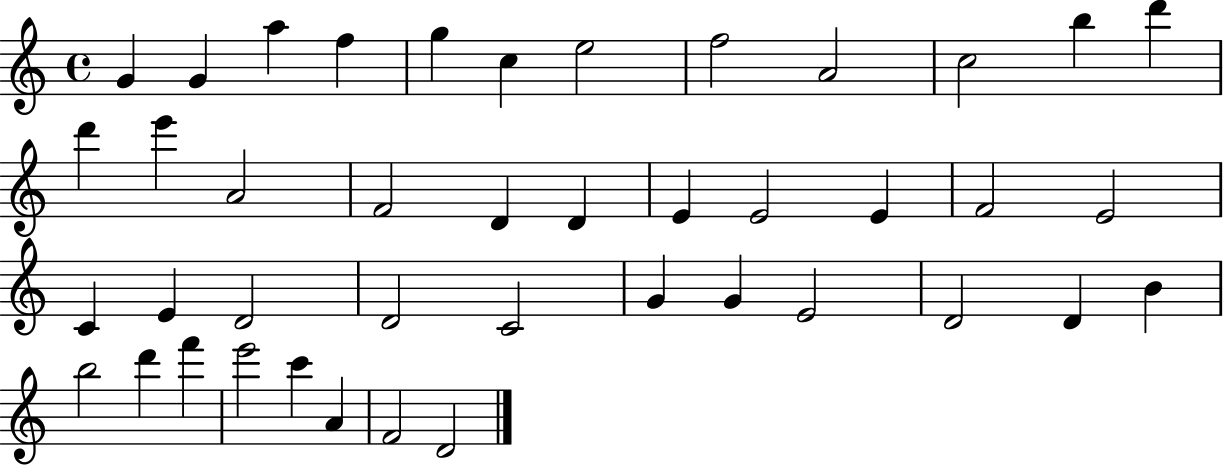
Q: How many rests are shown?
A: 0